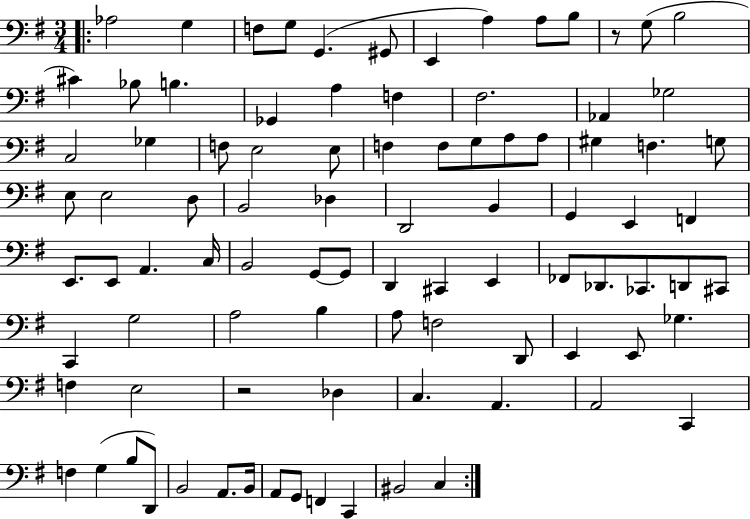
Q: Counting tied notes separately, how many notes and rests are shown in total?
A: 91